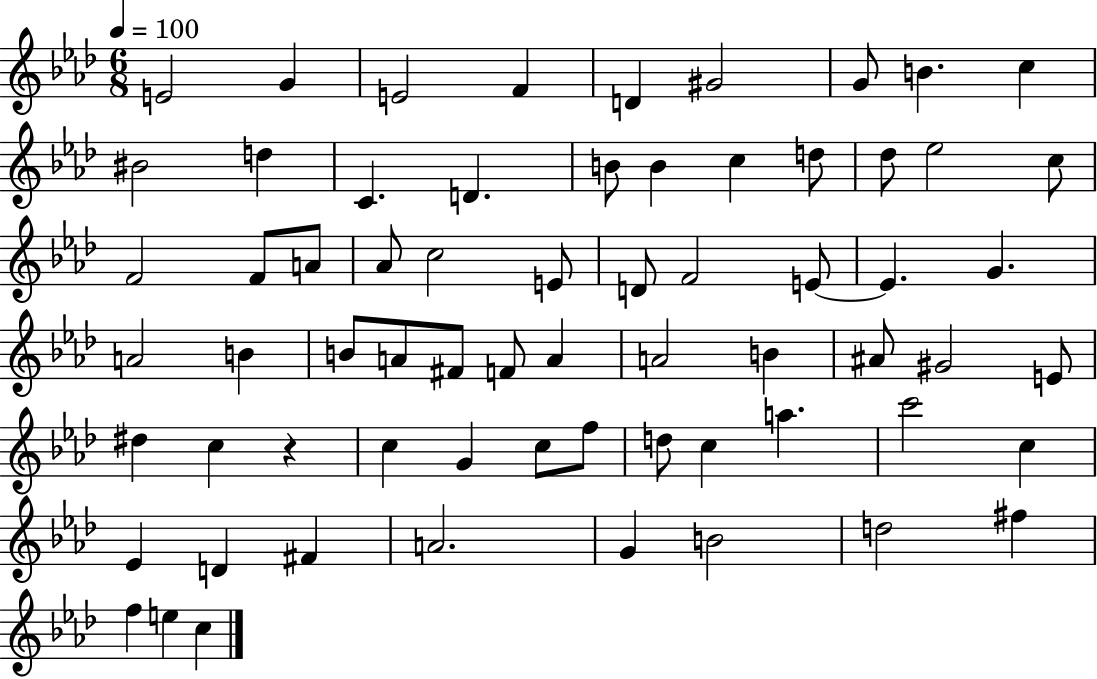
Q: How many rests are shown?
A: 1